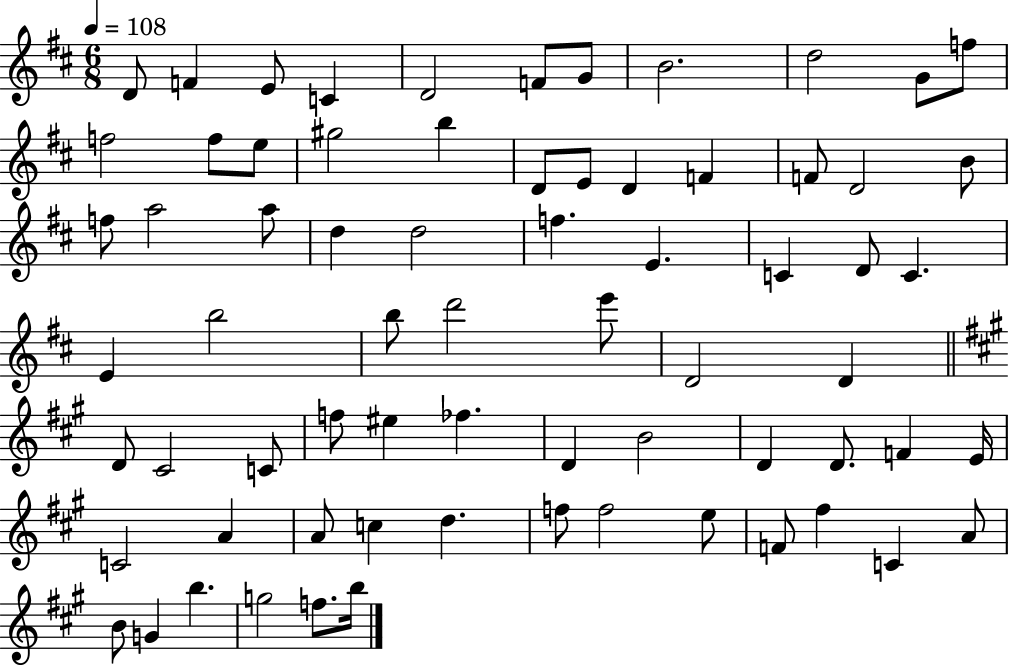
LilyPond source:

{
  \clef treble
  \numericTimeSignature
  \time 6/8
  \key d \major
  \tempo 4 = 108
  d'8 f'4 e'8 c'4 | d'2 f'8 g'8 | b'2. | d''2 g'8 f''8 | \break f''2 f''8 e''8 | gis''2 b''4 | d'8 e'8 d'4 f'4 | f'8 d'2 b'8 | \break f''8 a''2 a''8 | d''4 d''2 | f''4. e'4. | c'4 d'8 c'4. | \break e'4 b''2 | b''8 d'''2 e'''8 | d'2 d'4 | \bar "||" \break \key a \major d'8 cis'2 c'8 | f''8 eis''4 fes''4. | d'4 b'2 | d'4 d'8. f'4 e'16 | \break c'2 a'4 | a'8 c''4 d''4. | f''8 f''2 e''8 | f'8 fis''4 c'4 a'8 | \break b'8 g'4 b''4. | g''2 f''8. b''16 | \bar "|."
}